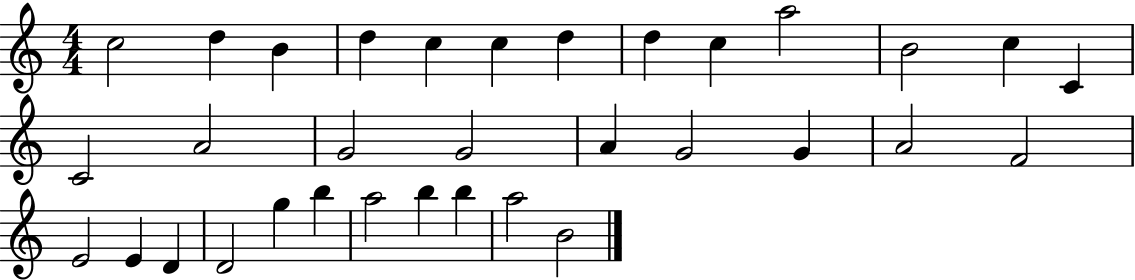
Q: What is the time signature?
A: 4/4